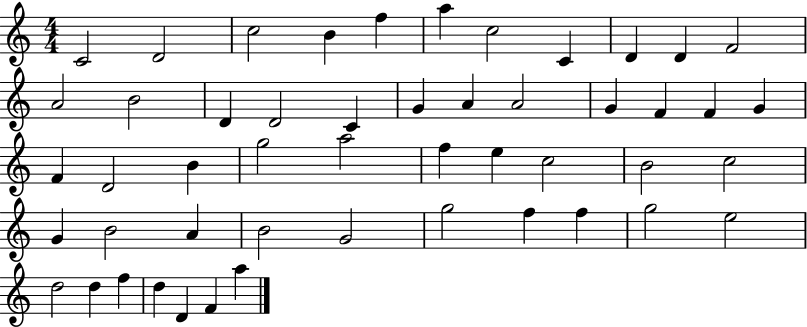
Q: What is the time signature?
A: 4/4